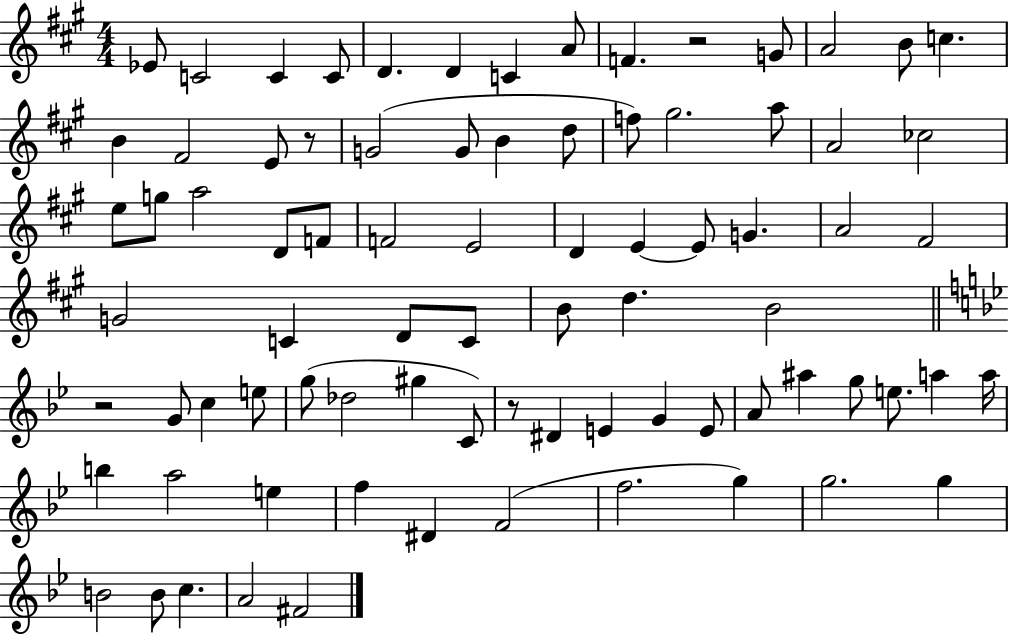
{
  \clef treble
  \numericTimeSignature
  \time 4/4
  \key a \major
  ees'8 c'2 c'4 c'8 | d'4. d'4 c'4 a'8 | f'4. r2 g'8 | a'2 b'8 c''4. | \break b'4 fis'2 e'8 r8 | g'2( g'8 b'4 d''8 | f''8) gis''2. a''8 | a'2 ces''2 | \break e''8 g''8 a''2 d'8 f'8 | f'2 e'2 | d'4 e'4~ e'8 g'4. | a'2 fis'2 | \break g'2 c'4 d'8 c'8 | b'8 d''4. b'2 | \bar "||" \break \key bes \major r2 g'8 c''4 e''8 | g''8( des''2 gis''4 c'8) | r8 dis'4 e'4 g'4 e'8 | a'8 ais''4 g''8 e''8. a''4 a''16 | \break b''4 a''2 e''4 | f''4 dis'4 f'2( | f''2. g''4) | g''2. g''4 | \break b'2 b'8 c''4. | a'2 fis'2 | \bar "|."
}